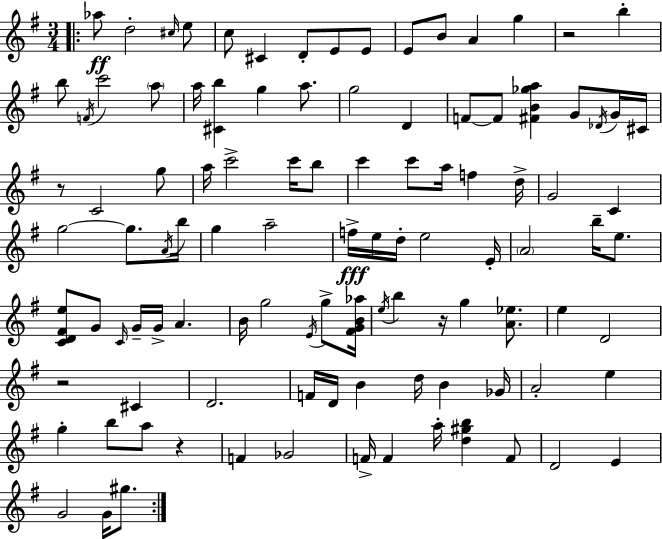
Ab5/e D5/h {C#5/s} E5/e C5/e C#4/q D4/e E4/e E4/e E4/e B4/e A4/q G5/q R/h B5/q B5/e {F4/s} C6/h A5/e A5/s [C#4,B5]/q G5/q A5/e. G5/h D4/q F4/e F4/e [F#4,B4,Gb5,A5]/q G4/e {Db4/s} G4/s C#4/s R/e C4/h G5/e A5/s C6/h C6/s B5/e C6/q C6/e A5/s F5/q D5/s G4/h C4/q G5/h G5/e. {A4/s} B5/s G5/q A5/h F5/s E5/s D5/s E5/h E4/s A4/h B5/s E5/e. [C4,D4,F#4,E5]/e G4/e {C4/s} G4/s G4/s A4/q. B4/s G5/h {E4/s} G5/e [F#4,G4,B4,Ab5]/s {E5/s} B5/q R/s G5/q [A4,Eb5]/e. E5/q D4/h R/h C#4/q D4/h. F4/s D4/s B4/q D5/s B4/q Gb4/s A4/h E5/q G5/q B5/e A5/e R/q F4/q Gb4/h F4/s F4/q A5/s [D5,G#5,B5]/q F4/e D4/h E4/q G4/h G4/s G#5/e.